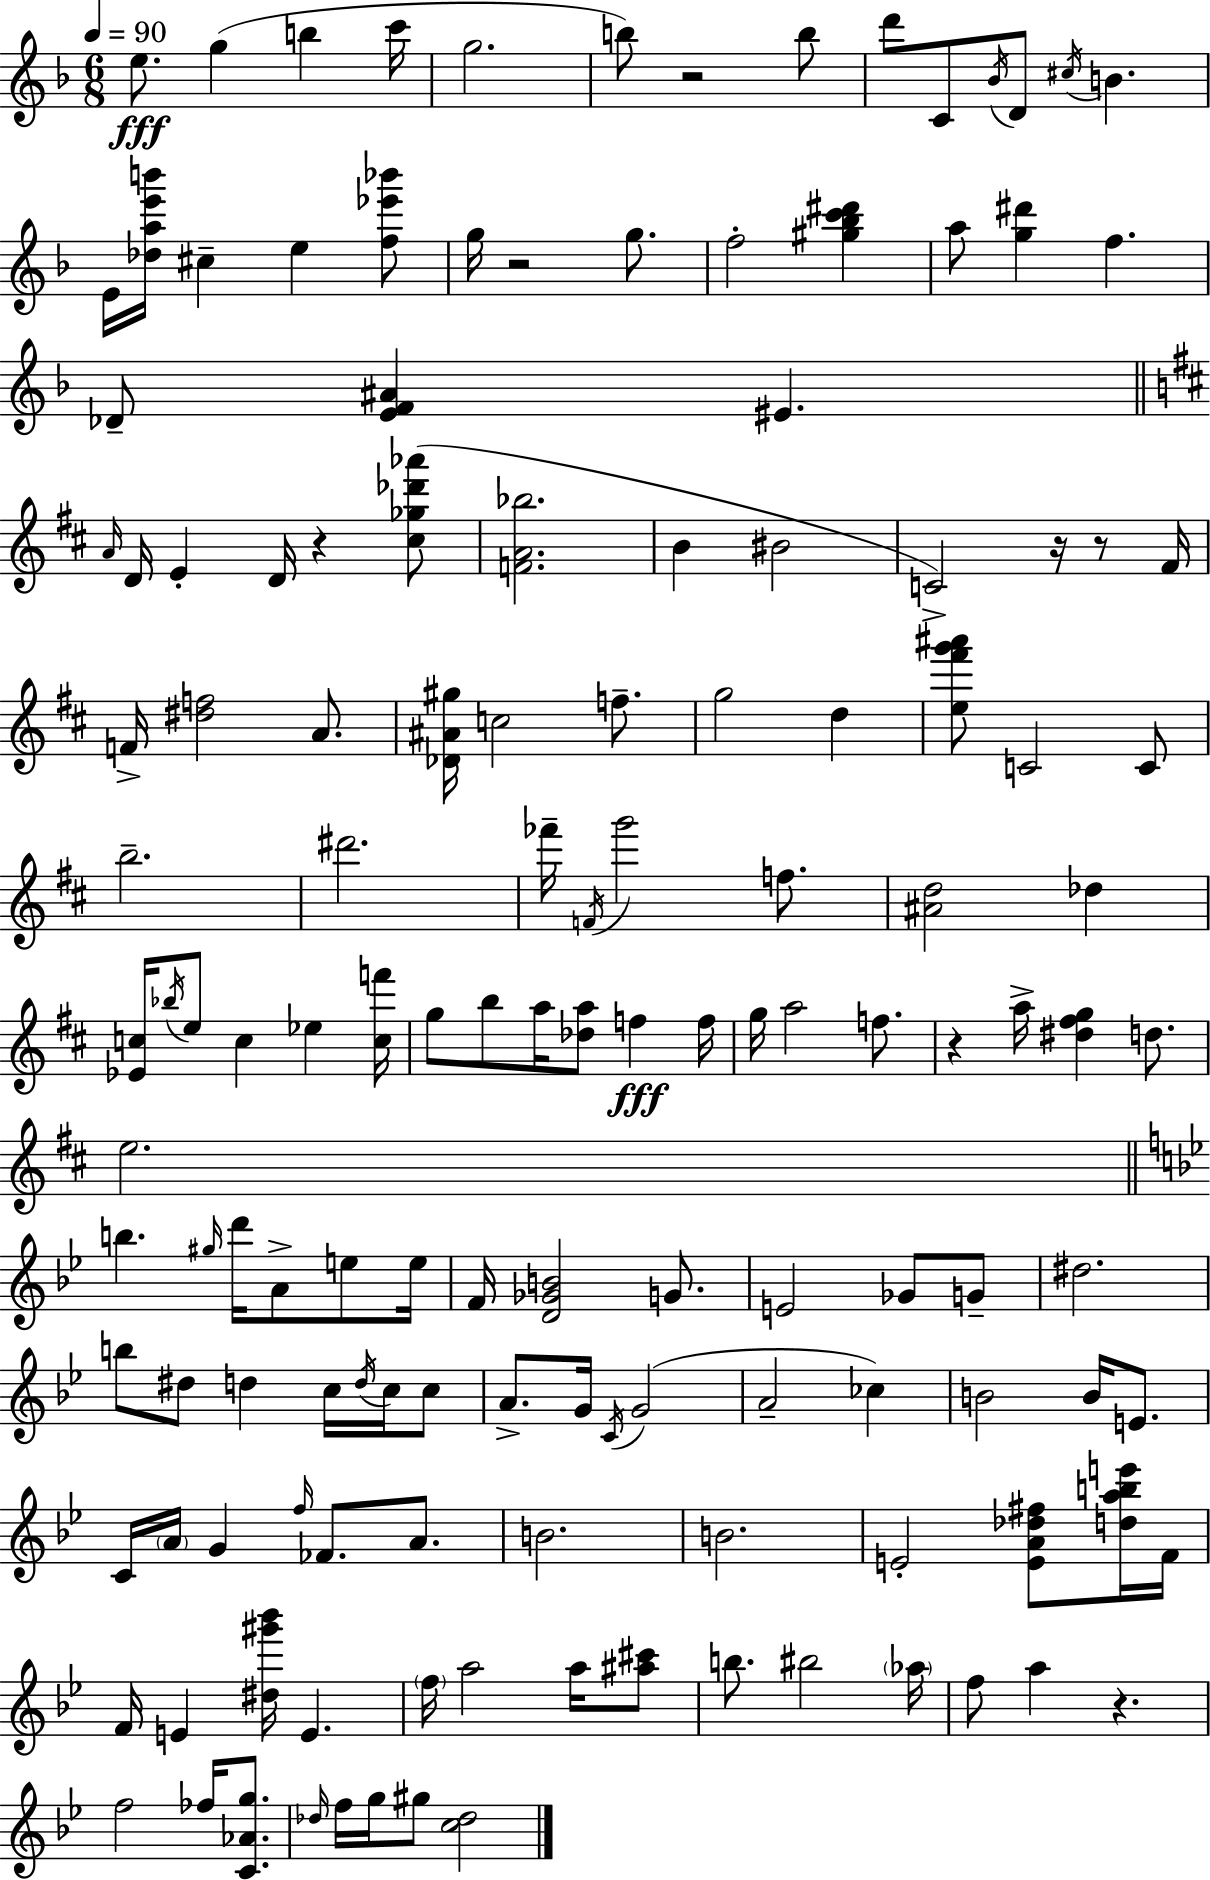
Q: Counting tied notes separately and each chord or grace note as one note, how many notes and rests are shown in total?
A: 145